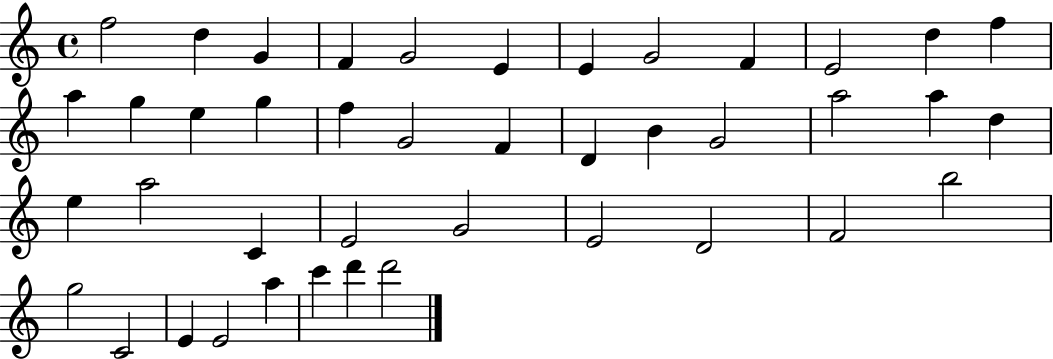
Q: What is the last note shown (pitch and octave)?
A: D6